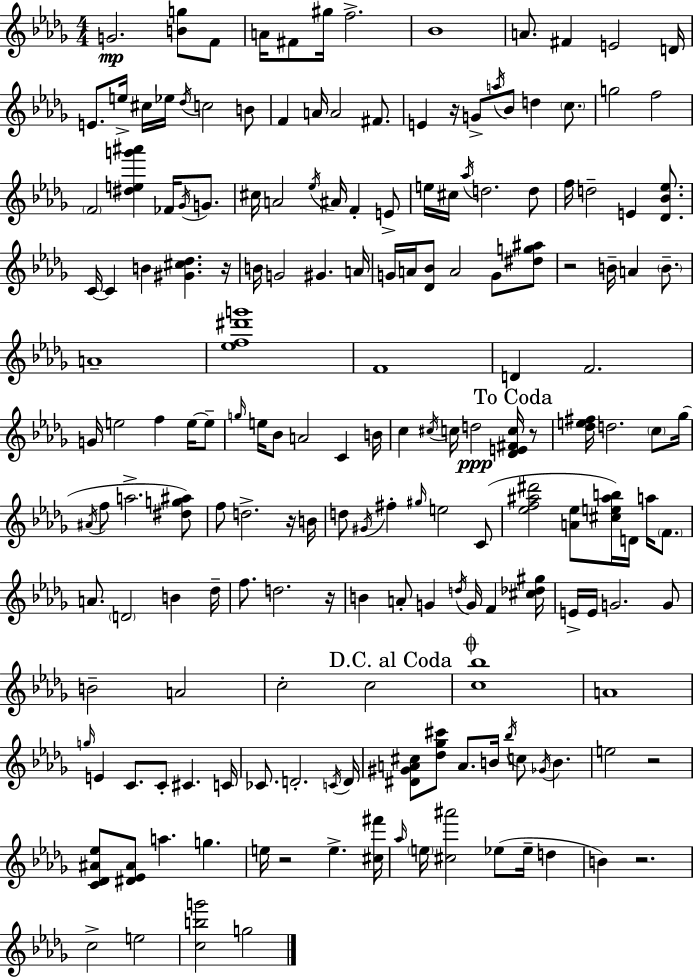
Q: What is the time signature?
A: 4/4